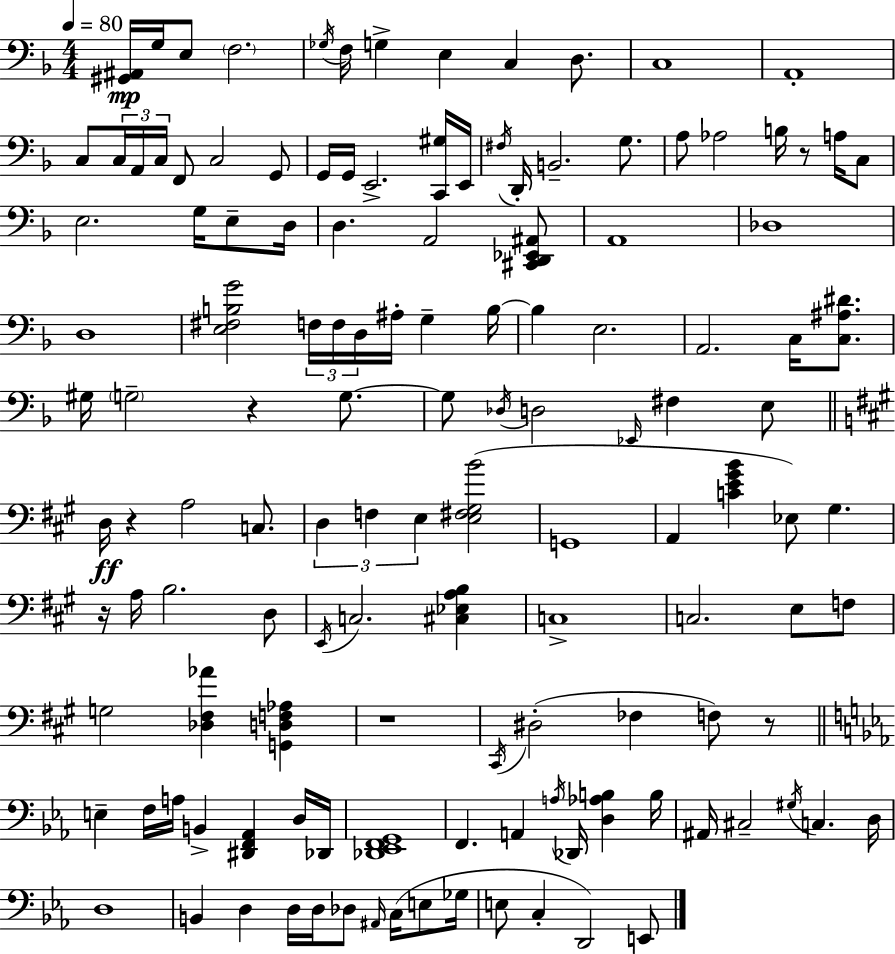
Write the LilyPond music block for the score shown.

{
  \clef bass
  \numericTimeSignature
  \time 4/4
  \key f \major
  \tempo 4 = 80
  <gis, ais,>16\mp g16 e8 \parenthesize f2. | \acciaccatura { ges16 } f16 g4-> e4 c4 d8. | c1 | a,1-. | \break c8 \tuplet 3/2 { c16 a,16 c16 } f,8 c2 g,8 | g,16 g,16 e,2.-> <c, gis>16 e,16 | \acciaccatura { fis16 } d,16-. b,2.-- g8. | a8 aes2 b16 r8 a16 c8 | \break e2. g16 e8-- d16 | d4. a,2 <cis, d, ees, ais,>8 | a,1 | des1 | \break d1 | <e fis b g'>2 \tuplet 3/2 { f16 f16 d16 } ais16-. g4-- b16~ | b4 e2. | a,2. c16 <c ais dis'>8. | \break gis16 \parenthesize g2-- r4 g8.~ | g8 \acciaccatura { des16 } d2 \grace { ees,16 } fis4 e8 | \bar "||" \break \key a \major d16\ff r4 a2 c8. | \tuplet 3/2 { d4 f4 e4 } <e fis gis b'>2( | g,1 | a,4 <c' e' gis' b'>4 ees8) gis4. | \break r16 a16 b2. d8 | \acciaccatura { e,16 } c2. <cis ees a b>4 | c1-> | c2. e8 f8 | \break g2 <des fis aes'>4 <g, d f aes>4 | r1 | \acciaccatura { cis,16 }( dis2-. fes4 f8) r8 | \bar "||" \break \key c \minor e4-- f16 a16 b,4-> <dis, f, aes,>4 d16 des,16 | <des, ees, f, g,>1 | f,4. a,4 \acciaccatura { a16 } des,16 <d aes b>4 b16 | ais,16 cis2-- \acciaccatura { gis16 } c4. d16 | \break d1 | b,4 d4 d16 d16 des8 \grace { ais,16 } c16( e8 ges16 | e8 c4-. d,2) e,8 | \bar "|."
}